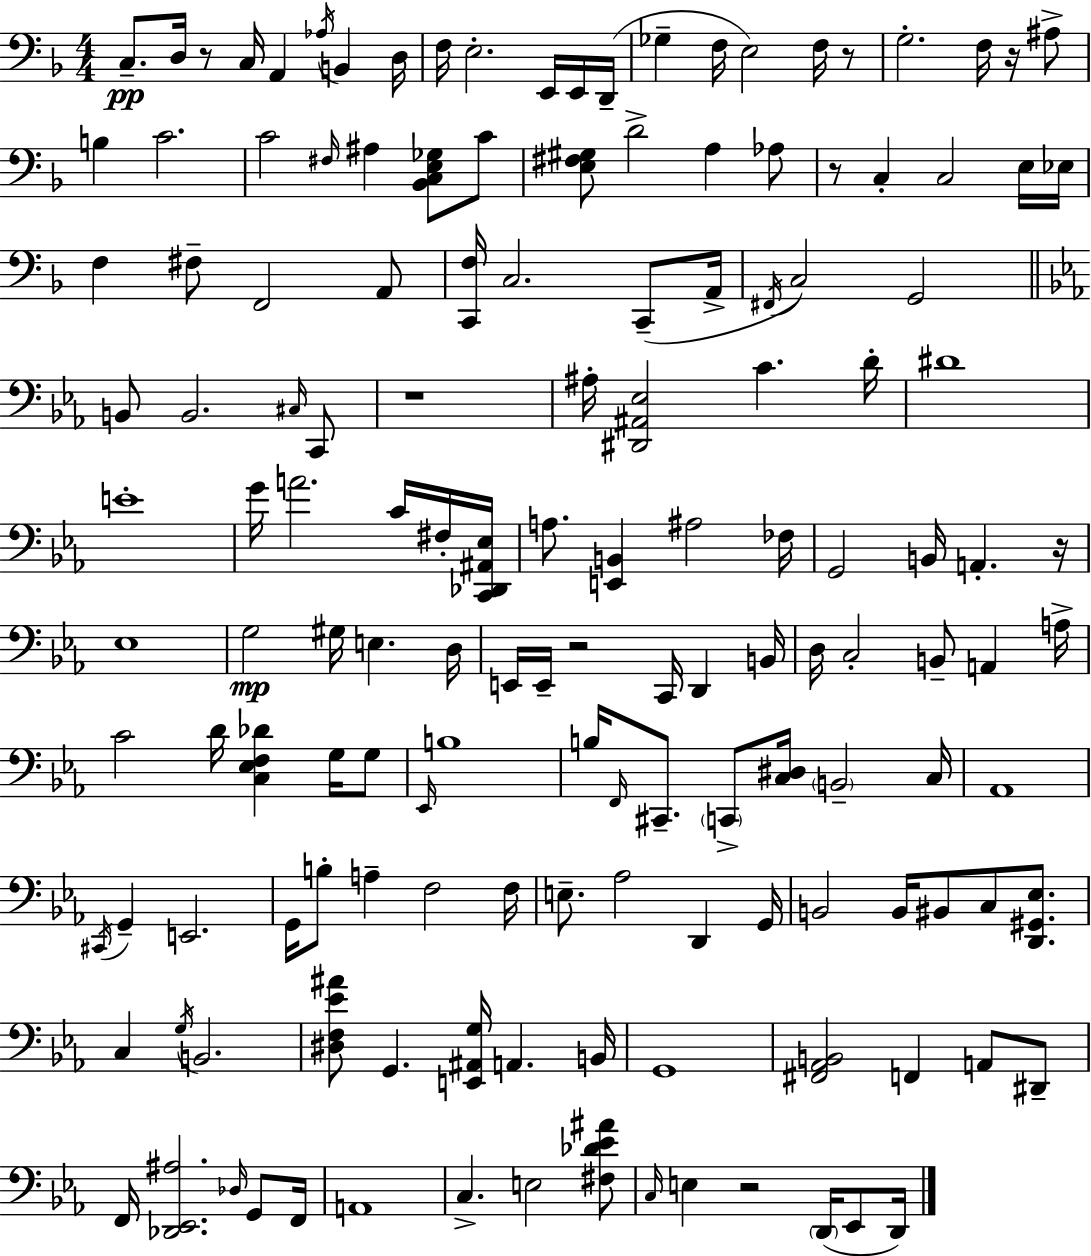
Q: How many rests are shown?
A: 8